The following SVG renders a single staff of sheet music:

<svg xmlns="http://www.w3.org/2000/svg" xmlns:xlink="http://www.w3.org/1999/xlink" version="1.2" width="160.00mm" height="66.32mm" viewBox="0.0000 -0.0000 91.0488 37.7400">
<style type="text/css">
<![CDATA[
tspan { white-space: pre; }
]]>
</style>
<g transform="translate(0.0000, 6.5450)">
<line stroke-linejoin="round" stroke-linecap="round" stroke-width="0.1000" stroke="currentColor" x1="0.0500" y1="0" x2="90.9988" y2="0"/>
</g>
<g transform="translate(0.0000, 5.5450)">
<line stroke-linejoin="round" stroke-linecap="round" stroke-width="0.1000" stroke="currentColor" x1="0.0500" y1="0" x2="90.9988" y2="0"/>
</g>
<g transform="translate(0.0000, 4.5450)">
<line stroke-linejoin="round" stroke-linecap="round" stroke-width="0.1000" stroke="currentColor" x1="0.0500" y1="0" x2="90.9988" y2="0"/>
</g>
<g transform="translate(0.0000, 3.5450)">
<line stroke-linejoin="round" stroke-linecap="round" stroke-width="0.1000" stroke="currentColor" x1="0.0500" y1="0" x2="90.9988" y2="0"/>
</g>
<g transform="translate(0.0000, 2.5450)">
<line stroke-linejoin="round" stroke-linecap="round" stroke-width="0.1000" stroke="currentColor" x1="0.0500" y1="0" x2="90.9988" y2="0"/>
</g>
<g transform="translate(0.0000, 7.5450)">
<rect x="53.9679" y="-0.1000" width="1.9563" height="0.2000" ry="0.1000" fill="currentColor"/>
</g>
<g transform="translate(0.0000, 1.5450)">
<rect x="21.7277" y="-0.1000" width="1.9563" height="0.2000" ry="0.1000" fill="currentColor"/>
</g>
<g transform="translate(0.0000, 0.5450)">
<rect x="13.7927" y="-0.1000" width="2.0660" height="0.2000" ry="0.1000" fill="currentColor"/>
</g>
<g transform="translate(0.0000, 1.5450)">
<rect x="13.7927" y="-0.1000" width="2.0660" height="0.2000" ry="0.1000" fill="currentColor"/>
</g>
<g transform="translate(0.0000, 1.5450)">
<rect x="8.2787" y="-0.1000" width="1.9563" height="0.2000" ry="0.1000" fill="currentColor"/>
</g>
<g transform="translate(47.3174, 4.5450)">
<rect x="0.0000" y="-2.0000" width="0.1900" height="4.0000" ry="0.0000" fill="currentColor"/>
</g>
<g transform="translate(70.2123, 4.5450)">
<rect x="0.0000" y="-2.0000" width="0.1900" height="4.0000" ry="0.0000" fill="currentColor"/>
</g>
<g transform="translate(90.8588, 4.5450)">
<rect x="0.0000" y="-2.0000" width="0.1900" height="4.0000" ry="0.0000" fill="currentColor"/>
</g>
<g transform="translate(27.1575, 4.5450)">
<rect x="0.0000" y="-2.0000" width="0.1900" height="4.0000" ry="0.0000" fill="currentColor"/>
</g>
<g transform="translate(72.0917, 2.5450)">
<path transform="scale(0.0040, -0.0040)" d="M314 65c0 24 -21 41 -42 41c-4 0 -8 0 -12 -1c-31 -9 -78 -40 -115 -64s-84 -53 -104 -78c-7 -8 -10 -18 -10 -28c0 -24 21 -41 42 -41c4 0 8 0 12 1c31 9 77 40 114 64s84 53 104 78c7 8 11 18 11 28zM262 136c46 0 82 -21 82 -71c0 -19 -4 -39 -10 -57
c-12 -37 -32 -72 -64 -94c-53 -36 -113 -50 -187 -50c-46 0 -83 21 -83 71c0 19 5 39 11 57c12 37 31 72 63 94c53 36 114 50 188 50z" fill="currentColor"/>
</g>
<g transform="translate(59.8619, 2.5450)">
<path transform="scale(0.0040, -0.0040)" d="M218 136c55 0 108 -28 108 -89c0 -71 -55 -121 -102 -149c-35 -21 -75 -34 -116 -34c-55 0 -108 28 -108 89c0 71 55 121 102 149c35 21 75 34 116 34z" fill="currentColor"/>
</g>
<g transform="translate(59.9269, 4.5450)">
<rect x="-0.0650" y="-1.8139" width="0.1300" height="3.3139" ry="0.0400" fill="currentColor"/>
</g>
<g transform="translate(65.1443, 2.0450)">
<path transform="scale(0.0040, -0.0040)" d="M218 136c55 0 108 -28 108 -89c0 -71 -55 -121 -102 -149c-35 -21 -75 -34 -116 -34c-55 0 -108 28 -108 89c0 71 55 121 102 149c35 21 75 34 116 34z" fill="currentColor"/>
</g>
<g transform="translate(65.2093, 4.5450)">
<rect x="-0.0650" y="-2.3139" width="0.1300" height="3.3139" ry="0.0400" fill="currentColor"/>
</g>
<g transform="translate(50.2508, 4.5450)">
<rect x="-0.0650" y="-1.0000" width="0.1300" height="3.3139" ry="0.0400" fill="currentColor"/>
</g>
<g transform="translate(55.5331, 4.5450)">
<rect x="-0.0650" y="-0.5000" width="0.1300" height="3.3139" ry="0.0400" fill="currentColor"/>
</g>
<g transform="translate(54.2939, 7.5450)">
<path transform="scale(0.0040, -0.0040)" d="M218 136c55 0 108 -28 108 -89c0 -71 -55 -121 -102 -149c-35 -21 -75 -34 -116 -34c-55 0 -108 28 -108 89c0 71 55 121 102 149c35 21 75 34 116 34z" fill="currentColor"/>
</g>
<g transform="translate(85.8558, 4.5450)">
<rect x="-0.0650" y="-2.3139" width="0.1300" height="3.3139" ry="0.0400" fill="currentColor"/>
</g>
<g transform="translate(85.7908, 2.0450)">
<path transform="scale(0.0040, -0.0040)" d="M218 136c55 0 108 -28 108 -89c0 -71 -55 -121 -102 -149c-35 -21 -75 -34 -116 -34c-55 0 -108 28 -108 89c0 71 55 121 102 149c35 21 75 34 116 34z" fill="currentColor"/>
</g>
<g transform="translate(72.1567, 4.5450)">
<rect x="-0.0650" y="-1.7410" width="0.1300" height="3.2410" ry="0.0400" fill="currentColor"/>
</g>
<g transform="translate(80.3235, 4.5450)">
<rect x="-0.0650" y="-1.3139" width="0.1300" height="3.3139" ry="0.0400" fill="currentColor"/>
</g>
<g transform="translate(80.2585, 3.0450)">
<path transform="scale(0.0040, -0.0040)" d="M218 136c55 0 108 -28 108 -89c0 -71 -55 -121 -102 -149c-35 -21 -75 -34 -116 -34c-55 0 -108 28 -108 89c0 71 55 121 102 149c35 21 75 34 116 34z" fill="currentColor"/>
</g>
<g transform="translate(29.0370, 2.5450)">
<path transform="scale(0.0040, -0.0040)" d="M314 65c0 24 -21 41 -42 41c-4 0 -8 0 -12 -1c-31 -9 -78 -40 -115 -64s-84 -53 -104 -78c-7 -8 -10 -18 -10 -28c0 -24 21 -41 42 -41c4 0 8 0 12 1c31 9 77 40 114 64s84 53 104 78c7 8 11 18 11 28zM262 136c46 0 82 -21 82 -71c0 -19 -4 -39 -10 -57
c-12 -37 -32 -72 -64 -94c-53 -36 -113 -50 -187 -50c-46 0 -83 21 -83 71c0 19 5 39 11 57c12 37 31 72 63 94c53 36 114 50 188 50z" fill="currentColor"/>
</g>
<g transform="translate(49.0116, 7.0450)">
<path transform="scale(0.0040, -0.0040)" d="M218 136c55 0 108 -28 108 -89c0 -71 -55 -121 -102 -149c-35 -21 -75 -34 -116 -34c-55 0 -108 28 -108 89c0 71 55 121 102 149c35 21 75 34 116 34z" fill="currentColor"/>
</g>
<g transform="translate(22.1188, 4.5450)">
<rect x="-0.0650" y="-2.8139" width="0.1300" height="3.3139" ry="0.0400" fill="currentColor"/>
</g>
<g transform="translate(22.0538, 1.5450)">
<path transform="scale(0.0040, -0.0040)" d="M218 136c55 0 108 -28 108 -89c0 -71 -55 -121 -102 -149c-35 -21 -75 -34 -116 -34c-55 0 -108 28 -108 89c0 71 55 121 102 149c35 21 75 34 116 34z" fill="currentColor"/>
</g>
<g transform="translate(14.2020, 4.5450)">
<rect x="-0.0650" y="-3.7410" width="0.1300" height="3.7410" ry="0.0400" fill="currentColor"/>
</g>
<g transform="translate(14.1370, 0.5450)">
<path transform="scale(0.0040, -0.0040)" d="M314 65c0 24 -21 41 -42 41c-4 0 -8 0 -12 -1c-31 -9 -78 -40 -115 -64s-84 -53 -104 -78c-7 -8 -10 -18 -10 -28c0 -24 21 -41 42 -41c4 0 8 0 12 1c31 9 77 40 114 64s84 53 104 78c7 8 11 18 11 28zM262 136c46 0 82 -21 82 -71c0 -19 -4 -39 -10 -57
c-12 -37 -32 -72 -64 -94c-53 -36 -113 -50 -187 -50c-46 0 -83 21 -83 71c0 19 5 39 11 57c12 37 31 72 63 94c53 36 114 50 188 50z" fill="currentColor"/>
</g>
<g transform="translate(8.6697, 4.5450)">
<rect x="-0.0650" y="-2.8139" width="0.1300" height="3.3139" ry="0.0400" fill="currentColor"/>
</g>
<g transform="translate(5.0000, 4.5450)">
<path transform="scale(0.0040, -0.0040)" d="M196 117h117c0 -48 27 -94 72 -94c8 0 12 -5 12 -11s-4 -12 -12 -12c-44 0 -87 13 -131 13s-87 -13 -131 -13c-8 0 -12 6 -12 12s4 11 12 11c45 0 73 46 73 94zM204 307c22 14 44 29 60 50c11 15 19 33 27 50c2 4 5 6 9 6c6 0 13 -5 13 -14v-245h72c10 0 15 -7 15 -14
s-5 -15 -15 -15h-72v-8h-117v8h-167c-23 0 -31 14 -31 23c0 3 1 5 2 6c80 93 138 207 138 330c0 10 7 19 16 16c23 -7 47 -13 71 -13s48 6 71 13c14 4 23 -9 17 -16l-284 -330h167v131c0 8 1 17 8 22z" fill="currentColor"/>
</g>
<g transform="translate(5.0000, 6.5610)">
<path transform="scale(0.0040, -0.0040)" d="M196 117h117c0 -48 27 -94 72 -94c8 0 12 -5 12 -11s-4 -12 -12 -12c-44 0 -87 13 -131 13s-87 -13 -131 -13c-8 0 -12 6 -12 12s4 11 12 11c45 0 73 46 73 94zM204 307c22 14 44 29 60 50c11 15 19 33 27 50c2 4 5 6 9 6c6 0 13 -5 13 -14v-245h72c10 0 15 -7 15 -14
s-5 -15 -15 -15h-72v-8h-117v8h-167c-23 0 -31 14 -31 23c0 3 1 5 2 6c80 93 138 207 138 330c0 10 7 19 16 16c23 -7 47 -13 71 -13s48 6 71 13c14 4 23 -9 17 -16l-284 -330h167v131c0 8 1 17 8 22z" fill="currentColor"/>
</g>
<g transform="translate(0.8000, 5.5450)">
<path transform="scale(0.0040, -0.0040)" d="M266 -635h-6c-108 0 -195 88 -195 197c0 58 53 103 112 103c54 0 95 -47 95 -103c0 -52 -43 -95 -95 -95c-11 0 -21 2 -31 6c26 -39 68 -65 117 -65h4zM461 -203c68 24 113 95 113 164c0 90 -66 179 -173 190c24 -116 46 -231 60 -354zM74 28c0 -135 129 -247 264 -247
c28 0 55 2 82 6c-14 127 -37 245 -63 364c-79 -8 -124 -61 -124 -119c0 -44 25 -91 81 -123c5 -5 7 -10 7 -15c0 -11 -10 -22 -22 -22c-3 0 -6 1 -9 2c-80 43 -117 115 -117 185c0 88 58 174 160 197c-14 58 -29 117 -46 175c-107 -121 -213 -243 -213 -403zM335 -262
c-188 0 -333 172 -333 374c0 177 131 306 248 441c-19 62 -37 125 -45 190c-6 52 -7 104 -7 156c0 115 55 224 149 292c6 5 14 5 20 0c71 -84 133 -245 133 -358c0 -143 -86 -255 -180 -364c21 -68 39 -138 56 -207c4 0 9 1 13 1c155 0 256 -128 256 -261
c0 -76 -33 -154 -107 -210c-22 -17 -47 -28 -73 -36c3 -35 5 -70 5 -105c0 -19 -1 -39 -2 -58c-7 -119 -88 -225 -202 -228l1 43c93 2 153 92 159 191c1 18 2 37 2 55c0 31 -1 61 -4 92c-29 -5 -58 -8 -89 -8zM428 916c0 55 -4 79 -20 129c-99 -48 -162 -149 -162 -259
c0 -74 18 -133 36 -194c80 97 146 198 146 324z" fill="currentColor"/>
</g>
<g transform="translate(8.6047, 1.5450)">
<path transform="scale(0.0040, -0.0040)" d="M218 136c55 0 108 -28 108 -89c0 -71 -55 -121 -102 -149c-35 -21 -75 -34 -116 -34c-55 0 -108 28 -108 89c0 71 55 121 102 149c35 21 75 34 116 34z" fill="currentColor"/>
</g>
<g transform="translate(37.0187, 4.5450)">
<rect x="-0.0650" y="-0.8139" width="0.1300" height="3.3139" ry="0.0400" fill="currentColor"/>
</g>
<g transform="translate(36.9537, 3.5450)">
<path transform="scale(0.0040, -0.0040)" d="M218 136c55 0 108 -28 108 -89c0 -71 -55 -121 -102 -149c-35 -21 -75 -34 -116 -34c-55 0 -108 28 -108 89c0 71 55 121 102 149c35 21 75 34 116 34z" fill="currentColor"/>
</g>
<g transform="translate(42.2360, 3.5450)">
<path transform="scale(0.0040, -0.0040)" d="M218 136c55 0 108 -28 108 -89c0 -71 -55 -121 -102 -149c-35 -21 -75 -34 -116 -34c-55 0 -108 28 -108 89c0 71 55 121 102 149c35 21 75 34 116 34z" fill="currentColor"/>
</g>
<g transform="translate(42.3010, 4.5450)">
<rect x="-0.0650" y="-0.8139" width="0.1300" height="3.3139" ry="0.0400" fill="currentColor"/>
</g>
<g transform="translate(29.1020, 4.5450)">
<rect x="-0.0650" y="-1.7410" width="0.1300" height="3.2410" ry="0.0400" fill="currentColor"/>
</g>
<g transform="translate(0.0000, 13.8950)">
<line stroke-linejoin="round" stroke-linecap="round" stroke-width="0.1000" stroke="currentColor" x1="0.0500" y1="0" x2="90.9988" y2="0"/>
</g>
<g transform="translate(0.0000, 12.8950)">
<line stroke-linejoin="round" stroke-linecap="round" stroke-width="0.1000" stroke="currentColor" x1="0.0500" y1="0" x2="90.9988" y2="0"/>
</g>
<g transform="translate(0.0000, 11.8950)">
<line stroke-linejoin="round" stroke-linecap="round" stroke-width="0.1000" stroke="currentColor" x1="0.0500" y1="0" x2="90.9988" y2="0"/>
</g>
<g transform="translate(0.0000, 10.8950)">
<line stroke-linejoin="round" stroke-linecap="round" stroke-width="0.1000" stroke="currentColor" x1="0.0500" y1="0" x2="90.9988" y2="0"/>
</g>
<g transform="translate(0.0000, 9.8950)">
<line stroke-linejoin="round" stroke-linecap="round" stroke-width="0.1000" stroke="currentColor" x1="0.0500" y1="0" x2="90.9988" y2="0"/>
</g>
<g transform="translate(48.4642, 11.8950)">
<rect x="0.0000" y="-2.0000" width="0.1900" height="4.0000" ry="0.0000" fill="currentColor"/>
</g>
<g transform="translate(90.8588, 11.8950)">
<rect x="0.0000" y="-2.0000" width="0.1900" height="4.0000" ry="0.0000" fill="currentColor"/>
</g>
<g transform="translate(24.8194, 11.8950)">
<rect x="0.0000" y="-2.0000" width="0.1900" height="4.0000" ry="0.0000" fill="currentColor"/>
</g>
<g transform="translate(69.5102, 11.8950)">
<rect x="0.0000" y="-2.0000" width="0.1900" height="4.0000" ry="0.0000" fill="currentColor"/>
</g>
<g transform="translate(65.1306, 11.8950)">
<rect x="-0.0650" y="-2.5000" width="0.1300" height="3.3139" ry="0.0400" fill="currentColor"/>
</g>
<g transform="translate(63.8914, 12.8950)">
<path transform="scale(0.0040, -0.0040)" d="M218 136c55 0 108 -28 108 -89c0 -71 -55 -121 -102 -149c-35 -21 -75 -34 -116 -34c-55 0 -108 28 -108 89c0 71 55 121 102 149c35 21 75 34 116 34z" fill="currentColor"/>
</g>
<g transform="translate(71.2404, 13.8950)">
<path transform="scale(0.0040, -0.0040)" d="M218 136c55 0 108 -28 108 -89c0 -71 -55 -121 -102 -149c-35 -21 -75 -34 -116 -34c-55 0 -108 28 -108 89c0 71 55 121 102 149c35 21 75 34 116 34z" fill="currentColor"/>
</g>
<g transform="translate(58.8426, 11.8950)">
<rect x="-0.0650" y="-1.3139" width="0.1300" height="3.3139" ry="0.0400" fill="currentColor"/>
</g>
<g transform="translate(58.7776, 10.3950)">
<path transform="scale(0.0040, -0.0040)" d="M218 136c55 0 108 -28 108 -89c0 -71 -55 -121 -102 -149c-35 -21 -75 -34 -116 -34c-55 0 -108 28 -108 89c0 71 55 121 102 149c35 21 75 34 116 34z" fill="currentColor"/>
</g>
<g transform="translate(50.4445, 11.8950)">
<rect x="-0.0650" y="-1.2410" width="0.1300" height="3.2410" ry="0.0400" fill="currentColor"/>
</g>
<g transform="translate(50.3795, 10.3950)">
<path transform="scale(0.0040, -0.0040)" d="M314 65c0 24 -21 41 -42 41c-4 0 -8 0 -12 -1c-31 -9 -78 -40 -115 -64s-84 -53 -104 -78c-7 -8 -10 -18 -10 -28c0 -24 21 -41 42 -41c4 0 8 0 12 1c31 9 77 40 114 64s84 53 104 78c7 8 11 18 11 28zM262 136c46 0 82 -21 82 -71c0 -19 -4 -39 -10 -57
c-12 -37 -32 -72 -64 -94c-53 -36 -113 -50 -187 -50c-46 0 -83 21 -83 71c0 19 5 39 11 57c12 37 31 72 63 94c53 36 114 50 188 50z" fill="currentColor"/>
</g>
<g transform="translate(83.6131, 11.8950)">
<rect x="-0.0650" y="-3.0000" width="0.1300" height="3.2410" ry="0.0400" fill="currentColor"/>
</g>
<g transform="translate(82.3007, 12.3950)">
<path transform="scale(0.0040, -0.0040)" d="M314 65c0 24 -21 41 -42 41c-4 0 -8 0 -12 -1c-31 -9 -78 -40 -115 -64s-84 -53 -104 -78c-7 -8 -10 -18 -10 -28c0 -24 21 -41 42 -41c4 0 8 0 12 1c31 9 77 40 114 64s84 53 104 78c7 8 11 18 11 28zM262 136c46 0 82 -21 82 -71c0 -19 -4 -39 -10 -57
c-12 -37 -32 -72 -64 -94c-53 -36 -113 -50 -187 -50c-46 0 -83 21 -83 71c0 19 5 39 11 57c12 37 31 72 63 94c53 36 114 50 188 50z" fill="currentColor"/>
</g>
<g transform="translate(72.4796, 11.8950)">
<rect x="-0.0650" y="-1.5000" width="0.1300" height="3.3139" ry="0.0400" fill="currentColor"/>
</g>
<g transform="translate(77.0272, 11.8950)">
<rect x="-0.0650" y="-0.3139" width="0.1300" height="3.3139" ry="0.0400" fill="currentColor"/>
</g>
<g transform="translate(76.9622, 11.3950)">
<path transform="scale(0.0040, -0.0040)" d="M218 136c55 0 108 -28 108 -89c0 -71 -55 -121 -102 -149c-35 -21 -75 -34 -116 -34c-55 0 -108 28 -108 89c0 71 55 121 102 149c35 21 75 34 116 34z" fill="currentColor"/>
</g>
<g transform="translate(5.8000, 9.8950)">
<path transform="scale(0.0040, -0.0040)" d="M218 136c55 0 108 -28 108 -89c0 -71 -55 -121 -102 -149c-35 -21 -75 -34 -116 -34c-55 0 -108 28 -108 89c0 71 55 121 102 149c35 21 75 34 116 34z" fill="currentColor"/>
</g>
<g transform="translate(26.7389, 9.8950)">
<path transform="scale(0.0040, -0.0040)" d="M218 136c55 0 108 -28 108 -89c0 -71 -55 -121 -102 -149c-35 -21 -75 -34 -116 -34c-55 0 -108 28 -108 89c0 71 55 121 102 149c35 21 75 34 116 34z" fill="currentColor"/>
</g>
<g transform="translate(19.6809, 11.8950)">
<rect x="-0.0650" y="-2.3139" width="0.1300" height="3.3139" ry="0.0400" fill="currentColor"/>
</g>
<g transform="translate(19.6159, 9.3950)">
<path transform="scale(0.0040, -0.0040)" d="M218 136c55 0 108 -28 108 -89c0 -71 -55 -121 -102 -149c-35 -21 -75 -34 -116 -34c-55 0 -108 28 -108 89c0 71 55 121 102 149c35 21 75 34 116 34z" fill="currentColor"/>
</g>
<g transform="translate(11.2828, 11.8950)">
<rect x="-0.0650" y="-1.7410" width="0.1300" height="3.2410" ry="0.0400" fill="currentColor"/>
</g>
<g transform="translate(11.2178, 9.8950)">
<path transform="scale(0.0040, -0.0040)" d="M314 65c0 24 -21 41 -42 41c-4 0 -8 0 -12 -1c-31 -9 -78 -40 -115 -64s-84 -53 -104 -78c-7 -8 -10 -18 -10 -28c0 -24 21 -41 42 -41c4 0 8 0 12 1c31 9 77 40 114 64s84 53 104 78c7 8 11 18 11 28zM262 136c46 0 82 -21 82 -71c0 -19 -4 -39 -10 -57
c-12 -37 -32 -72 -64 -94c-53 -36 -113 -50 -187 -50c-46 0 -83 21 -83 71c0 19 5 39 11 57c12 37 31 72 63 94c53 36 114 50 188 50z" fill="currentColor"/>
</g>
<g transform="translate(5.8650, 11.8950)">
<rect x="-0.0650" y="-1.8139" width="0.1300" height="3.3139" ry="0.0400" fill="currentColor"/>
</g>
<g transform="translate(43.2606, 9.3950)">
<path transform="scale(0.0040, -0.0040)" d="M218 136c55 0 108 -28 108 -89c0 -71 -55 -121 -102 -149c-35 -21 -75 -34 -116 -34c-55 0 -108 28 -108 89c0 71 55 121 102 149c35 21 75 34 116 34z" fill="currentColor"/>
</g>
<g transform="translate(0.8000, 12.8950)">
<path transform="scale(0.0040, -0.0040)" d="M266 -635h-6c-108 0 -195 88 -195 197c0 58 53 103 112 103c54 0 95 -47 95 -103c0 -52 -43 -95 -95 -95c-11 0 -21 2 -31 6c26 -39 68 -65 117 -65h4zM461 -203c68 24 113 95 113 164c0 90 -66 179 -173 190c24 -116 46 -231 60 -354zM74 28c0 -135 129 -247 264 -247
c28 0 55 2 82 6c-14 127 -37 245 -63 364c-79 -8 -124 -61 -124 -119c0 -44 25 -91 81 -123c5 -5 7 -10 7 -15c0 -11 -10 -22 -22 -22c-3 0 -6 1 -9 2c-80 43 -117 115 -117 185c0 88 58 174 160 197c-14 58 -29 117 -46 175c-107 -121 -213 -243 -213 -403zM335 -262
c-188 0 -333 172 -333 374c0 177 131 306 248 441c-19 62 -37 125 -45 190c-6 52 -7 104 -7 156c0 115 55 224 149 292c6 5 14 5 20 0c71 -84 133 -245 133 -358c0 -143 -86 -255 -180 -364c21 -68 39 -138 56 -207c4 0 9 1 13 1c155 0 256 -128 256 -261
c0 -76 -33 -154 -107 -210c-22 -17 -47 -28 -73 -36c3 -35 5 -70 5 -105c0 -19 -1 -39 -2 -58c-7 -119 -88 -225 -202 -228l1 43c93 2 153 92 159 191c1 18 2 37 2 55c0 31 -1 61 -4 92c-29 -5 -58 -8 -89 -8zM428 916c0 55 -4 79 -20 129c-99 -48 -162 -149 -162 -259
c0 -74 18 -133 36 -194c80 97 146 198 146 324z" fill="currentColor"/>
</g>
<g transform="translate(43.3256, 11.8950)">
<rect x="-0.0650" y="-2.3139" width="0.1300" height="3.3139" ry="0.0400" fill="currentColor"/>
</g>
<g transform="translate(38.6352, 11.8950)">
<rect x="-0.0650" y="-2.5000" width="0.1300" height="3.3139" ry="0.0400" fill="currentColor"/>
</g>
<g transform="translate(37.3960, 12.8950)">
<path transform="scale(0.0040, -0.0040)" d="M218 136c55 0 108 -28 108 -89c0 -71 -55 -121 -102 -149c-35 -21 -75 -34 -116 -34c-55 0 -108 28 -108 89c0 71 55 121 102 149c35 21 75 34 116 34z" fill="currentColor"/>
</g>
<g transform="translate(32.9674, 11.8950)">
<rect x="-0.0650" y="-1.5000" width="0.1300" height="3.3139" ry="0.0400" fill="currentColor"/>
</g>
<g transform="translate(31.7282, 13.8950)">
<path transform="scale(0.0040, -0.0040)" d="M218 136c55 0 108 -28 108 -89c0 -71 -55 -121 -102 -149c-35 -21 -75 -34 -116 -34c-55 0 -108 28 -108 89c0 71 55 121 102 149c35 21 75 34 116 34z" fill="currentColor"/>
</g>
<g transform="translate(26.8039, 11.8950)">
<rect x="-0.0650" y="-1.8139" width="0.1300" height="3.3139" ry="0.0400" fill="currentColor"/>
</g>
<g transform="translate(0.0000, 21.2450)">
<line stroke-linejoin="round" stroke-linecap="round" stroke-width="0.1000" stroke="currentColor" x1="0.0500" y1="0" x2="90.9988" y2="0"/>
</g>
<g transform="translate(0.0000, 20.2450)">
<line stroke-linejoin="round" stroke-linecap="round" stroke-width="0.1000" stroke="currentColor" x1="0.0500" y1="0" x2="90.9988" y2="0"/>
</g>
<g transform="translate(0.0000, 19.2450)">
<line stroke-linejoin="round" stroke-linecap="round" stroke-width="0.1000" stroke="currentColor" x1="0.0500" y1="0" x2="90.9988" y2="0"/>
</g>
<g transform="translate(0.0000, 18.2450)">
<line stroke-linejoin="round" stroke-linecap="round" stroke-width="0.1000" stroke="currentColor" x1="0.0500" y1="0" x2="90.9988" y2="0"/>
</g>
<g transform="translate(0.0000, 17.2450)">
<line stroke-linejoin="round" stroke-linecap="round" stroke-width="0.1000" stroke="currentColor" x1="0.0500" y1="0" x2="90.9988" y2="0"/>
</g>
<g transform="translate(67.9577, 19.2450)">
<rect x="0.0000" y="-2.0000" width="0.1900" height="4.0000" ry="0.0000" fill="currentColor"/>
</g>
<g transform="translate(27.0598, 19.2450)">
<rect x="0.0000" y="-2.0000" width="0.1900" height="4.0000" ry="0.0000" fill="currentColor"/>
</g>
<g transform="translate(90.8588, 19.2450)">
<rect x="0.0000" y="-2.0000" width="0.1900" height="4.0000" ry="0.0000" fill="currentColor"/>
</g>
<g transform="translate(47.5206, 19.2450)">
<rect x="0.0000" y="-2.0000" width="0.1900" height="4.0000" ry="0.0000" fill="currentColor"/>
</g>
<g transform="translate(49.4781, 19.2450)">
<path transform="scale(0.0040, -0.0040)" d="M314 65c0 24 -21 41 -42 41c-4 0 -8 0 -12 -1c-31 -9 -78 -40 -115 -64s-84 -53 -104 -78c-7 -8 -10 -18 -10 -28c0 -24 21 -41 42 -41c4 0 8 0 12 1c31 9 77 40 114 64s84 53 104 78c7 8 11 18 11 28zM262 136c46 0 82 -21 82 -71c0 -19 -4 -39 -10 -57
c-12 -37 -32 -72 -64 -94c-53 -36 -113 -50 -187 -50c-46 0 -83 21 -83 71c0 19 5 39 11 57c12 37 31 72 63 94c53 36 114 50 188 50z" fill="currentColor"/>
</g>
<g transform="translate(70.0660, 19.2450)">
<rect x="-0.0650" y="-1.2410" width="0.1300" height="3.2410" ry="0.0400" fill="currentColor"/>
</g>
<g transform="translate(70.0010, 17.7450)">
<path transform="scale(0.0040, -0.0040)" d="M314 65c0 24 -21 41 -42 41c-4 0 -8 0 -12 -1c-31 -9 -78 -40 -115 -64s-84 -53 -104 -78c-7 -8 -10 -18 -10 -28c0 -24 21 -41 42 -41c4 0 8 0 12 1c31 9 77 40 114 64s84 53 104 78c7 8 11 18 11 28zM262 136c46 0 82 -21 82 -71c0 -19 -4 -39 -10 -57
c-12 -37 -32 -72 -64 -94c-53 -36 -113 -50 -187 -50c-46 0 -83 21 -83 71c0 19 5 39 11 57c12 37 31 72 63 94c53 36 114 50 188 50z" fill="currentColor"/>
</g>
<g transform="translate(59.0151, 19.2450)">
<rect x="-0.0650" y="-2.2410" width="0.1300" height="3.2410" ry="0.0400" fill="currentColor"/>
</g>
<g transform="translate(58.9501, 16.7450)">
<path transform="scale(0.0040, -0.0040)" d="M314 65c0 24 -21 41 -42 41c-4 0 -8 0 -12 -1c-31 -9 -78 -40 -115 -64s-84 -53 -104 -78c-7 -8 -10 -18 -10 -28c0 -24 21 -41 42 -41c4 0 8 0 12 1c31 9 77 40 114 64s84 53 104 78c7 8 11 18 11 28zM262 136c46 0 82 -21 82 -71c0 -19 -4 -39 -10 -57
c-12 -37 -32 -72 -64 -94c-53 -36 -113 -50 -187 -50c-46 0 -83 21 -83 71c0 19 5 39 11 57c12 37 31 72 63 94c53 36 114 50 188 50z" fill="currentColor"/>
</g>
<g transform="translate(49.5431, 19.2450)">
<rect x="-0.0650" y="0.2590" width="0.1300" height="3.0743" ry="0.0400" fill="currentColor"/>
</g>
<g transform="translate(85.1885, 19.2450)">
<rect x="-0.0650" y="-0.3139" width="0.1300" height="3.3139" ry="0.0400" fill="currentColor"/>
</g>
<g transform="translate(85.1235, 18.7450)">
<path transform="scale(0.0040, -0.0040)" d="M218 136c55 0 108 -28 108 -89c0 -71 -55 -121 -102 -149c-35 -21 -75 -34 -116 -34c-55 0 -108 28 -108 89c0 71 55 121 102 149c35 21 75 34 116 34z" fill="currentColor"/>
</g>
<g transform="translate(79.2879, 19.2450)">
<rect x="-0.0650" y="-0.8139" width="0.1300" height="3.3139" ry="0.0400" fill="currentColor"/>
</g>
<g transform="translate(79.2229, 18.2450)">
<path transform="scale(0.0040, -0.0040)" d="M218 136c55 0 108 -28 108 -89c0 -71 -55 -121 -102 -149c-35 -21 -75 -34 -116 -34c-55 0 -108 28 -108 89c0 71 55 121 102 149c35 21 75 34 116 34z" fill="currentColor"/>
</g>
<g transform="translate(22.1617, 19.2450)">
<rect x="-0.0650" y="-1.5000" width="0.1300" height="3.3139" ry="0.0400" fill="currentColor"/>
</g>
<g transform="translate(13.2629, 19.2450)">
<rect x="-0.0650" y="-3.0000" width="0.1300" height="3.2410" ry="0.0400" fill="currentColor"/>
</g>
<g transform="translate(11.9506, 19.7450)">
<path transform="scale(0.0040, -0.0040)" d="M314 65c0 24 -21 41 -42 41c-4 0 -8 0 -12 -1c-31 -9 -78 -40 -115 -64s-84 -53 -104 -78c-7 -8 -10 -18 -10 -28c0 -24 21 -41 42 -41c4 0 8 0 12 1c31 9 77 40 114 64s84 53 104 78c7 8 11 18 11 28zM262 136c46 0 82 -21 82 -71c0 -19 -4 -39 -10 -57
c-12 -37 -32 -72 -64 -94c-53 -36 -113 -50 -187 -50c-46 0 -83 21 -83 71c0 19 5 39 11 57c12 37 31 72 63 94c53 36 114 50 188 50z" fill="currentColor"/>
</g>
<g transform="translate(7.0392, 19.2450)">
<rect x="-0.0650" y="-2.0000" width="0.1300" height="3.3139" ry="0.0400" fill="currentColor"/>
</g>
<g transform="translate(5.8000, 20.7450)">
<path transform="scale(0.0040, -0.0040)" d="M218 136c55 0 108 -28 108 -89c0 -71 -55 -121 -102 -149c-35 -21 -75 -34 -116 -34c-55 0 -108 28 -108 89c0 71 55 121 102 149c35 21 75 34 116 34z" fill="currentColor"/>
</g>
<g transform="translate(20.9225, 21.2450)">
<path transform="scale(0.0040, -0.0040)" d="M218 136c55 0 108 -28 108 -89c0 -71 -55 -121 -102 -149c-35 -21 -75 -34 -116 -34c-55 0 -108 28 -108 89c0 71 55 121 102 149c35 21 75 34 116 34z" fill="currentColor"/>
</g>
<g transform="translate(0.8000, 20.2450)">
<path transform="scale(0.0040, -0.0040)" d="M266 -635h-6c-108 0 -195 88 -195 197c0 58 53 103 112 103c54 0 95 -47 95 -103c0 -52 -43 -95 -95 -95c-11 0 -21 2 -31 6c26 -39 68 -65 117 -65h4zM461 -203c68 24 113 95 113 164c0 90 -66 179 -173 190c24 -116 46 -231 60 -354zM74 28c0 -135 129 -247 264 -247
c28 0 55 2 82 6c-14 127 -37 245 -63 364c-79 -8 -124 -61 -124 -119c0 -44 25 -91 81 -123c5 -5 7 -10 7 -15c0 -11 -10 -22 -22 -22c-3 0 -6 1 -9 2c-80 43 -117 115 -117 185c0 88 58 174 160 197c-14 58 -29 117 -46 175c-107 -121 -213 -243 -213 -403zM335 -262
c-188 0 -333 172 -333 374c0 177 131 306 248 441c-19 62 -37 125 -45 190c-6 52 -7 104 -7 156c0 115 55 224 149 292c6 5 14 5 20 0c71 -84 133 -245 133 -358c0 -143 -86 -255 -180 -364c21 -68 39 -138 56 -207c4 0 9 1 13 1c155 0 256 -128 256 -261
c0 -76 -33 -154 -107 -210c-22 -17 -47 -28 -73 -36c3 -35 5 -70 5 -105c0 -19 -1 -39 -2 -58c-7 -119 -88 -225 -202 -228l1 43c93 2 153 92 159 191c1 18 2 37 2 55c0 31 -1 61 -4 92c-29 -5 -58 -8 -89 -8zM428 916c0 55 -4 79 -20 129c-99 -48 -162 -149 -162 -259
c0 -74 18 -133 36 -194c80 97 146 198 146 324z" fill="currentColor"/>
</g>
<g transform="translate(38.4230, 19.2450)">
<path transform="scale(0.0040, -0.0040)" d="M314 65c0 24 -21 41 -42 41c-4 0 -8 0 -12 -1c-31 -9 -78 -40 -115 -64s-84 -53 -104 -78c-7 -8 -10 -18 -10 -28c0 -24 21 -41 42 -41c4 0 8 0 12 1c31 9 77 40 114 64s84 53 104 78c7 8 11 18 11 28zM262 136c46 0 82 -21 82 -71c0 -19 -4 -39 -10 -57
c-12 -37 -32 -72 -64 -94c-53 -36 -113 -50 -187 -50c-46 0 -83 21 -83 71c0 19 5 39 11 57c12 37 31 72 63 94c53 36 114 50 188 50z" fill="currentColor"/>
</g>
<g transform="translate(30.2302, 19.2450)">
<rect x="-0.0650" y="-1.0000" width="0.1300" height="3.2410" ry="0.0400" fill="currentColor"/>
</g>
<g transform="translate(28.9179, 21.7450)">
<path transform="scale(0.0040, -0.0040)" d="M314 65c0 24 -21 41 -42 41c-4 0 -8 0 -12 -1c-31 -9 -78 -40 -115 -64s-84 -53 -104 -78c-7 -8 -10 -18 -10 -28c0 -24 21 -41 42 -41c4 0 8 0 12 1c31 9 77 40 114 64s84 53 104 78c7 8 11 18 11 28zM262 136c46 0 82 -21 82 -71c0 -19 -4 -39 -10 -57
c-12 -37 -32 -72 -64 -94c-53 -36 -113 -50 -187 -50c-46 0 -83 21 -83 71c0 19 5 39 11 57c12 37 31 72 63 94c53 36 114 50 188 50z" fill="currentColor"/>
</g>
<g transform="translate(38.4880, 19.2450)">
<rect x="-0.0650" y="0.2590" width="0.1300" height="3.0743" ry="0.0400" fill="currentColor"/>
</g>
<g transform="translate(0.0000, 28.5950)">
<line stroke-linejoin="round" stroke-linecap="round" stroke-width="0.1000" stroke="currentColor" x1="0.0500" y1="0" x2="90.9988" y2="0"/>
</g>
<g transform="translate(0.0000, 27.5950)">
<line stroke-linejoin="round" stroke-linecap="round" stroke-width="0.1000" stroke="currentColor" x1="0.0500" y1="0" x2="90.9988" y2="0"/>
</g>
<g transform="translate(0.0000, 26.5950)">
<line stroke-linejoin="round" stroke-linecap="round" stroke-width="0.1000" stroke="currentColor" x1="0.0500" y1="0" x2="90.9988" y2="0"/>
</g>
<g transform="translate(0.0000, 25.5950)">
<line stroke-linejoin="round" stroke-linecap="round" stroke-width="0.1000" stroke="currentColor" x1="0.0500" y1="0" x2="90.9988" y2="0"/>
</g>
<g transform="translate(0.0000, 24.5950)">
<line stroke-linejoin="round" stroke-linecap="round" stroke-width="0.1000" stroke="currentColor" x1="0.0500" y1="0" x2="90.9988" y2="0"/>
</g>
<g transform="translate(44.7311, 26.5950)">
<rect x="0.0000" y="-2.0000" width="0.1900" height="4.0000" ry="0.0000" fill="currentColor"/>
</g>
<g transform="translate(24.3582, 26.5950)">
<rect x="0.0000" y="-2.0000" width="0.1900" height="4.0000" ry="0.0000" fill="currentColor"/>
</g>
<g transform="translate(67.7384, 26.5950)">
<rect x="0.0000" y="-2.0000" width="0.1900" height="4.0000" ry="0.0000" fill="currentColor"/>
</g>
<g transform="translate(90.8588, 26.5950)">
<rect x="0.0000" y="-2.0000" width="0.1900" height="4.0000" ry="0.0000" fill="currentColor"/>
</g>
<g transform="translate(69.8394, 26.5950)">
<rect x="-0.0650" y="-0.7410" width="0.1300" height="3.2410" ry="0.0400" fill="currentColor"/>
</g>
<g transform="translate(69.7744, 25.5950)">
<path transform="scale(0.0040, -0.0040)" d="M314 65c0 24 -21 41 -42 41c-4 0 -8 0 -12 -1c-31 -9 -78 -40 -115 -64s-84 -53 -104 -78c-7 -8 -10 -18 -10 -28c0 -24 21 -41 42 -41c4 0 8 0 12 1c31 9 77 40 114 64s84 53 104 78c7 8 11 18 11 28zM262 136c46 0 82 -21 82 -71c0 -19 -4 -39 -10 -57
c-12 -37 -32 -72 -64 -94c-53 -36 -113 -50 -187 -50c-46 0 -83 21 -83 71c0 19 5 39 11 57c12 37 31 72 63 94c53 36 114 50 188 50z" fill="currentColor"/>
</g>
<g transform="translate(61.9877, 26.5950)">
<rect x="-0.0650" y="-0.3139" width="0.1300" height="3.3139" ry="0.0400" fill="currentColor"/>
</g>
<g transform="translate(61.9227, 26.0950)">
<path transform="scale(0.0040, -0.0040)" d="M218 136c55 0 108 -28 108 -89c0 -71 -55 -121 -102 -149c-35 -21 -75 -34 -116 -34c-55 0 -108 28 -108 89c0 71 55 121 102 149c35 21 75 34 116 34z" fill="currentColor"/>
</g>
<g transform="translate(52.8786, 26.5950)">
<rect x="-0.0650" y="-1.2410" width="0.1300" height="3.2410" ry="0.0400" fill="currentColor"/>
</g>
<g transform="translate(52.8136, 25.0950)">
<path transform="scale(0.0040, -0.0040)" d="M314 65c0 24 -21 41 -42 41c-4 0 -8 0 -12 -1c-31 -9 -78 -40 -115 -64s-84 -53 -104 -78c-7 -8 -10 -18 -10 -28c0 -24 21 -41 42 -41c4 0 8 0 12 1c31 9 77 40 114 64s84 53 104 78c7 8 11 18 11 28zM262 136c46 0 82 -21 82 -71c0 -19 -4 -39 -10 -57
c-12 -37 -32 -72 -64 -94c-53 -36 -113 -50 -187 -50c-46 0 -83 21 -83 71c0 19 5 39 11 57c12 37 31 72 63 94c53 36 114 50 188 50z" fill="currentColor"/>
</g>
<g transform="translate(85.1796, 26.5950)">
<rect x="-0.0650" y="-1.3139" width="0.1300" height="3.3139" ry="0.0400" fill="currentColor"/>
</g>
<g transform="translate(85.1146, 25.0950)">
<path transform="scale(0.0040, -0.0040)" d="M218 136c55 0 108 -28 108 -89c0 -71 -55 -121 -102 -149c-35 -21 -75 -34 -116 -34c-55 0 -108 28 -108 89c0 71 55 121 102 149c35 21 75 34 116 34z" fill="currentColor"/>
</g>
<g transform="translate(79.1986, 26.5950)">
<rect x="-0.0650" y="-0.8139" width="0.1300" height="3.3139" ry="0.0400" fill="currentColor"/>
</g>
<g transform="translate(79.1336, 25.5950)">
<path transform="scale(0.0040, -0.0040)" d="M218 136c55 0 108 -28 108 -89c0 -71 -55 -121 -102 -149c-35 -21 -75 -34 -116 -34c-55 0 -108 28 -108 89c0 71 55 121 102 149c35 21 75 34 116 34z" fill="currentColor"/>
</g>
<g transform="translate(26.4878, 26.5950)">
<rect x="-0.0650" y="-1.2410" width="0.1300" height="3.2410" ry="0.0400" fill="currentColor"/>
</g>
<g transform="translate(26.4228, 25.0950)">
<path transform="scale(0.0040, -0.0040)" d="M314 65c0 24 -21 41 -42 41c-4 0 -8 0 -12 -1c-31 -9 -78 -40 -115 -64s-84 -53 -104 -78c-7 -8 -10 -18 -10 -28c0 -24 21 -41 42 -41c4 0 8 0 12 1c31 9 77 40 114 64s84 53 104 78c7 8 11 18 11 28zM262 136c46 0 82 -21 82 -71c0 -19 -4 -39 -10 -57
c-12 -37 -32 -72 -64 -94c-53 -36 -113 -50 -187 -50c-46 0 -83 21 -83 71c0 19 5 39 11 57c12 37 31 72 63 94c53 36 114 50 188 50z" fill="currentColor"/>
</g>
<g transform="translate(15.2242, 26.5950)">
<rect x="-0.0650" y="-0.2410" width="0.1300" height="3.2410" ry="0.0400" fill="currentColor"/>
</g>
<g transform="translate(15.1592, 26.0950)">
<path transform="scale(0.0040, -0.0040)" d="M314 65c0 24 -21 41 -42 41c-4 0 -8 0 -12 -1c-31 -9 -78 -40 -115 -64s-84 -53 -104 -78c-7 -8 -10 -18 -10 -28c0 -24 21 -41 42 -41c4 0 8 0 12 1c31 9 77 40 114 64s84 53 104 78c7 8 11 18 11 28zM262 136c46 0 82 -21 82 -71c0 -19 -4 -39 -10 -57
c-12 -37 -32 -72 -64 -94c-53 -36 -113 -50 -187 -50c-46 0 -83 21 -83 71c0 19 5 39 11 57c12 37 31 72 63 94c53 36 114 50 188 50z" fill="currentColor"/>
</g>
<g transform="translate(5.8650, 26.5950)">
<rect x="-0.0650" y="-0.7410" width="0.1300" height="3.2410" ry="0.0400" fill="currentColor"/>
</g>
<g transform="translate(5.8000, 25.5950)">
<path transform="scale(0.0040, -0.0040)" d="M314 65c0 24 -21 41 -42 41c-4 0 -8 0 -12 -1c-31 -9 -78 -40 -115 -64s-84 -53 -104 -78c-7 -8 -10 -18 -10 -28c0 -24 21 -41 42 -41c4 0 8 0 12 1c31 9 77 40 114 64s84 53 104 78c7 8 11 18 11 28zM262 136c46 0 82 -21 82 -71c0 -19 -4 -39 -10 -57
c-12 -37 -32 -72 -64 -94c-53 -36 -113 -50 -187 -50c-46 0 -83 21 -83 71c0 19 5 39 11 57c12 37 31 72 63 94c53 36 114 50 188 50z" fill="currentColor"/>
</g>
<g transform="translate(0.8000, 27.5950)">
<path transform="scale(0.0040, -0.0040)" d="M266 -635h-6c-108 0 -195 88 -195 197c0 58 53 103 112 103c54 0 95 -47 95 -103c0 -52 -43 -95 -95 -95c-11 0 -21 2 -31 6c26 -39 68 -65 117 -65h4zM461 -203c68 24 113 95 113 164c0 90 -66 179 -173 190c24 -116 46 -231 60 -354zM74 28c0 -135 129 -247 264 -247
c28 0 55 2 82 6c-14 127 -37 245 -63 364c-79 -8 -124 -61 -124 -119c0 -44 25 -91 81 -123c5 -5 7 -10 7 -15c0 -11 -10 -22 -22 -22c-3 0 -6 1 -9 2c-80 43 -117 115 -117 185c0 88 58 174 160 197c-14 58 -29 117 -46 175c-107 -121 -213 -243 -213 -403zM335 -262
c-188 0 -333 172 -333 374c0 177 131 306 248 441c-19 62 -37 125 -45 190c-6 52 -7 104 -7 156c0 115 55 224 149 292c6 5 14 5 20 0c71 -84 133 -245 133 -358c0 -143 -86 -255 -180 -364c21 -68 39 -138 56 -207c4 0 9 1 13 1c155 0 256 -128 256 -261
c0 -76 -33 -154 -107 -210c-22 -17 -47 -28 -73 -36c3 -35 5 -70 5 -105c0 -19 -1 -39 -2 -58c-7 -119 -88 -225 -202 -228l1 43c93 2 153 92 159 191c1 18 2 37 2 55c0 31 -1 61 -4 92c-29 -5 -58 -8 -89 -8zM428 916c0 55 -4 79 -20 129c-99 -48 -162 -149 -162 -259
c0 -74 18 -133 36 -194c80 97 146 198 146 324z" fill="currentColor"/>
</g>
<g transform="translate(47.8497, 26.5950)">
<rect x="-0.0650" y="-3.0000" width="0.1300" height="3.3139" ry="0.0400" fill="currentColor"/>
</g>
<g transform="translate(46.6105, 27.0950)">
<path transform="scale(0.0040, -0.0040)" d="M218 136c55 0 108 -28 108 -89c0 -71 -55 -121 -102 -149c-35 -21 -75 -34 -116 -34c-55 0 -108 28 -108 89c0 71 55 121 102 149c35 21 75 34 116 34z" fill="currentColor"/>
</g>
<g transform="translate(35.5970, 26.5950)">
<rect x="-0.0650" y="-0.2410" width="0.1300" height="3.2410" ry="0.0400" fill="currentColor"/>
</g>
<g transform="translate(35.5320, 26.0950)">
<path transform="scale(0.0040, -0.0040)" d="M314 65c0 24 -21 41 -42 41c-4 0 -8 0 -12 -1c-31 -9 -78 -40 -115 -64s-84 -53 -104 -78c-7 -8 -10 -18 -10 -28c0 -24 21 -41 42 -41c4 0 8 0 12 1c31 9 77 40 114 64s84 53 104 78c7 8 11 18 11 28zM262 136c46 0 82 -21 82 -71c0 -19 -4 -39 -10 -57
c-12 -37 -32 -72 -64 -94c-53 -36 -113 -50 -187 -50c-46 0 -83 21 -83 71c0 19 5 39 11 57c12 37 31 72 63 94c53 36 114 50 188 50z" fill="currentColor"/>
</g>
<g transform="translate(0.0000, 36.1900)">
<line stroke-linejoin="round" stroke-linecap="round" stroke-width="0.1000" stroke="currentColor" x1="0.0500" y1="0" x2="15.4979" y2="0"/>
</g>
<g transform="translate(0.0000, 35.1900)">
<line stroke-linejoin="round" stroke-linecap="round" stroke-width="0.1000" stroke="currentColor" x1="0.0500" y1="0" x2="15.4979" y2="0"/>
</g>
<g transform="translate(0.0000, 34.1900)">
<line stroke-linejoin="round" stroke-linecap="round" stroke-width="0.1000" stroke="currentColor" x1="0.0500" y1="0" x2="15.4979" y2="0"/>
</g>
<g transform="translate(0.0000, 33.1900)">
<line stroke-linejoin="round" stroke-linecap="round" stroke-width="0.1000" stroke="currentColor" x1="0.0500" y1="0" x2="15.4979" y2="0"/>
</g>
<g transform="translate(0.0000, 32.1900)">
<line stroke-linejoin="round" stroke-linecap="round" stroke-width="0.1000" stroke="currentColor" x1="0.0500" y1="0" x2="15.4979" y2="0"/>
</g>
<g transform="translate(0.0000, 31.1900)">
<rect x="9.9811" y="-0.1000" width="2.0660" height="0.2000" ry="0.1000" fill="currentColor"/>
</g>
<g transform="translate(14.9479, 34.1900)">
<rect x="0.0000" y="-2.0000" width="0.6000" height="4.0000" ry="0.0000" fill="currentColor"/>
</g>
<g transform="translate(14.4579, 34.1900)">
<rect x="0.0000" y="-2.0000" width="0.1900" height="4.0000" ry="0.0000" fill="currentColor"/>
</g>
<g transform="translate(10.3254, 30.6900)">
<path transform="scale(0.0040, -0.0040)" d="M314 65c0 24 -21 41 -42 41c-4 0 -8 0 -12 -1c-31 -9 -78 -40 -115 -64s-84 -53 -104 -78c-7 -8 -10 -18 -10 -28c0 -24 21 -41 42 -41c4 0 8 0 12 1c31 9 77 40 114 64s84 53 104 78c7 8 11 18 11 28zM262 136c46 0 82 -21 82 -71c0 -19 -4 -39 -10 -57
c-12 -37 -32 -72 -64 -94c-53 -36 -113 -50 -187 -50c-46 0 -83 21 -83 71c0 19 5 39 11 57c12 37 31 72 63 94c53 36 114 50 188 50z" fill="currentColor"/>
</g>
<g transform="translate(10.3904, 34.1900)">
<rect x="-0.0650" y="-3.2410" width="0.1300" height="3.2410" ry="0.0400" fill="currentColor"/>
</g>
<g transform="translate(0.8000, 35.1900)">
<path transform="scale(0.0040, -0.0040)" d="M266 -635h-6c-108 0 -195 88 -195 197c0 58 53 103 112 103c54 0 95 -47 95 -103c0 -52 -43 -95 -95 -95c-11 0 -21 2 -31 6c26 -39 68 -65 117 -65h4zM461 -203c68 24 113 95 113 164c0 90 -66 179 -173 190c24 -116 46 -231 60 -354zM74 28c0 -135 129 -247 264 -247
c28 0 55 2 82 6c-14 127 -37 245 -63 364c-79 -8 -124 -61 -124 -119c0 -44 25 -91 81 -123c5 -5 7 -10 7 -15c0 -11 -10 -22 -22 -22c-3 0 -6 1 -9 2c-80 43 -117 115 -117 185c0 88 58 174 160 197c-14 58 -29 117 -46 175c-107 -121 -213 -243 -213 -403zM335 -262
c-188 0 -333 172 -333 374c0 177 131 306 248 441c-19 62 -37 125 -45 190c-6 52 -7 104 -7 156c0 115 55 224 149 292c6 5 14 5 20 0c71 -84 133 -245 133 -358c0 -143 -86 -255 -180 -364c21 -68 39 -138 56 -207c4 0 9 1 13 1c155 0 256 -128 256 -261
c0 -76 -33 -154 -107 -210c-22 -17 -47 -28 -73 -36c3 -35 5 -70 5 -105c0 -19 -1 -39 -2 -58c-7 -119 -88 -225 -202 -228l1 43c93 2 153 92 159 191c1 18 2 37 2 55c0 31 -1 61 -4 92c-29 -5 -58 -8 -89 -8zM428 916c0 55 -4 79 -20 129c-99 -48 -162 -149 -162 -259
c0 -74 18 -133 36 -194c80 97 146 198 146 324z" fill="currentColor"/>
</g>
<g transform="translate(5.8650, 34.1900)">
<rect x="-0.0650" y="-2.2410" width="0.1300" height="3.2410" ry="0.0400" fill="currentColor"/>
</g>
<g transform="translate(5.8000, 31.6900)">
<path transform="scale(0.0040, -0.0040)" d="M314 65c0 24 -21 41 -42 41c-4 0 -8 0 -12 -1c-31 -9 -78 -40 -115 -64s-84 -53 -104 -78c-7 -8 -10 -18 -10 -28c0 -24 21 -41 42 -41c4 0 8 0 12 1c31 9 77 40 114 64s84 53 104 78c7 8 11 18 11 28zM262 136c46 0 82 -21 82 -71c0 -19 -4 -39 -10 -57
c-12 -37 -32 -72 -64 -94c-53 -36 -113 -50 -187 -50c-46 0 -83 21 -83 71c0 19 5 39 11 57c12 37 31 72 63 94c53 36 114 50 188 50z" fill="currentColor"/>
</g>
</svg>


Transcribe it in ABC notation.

X:1
T:
M:4/4
L:1/8
K:C
a2 c'4 a2 | f4 d2 d2 | D2 C2 f2 g2 | f4 e2 g2 |
f2 f4 g2 | f2 E2 G2 g2 | e4 e2 G2 | E2 c2 A4 |
F2 A4 E2 | D4 B4 | B4 g4 | e4 d2 c2 |
d4 c4 | e4 c4 | A2 e4 c2 | d4 d2 e2 |
g4 b4 |]